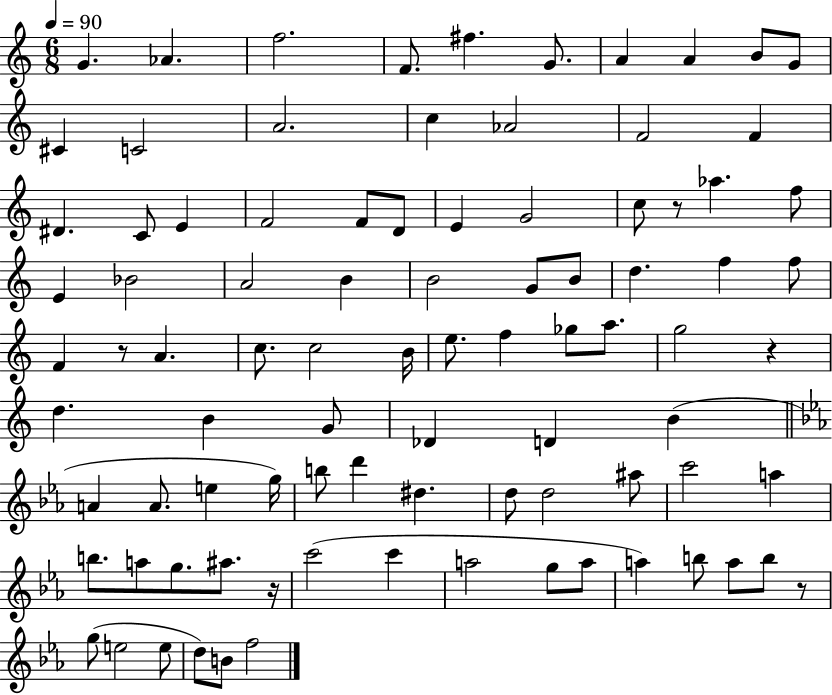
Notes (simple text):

G4/q. Ab4/q. F5/h. F4/e. F#5/q. G4/e. A4/q A4/q B4/e G4/e C#4/q C4/h A4/h. C5/q Ab4/h F4/h F4/q D#4/q. C4/e E4/q F4/h F4/e D4/e E4/q G4/h C5/e R/e Ab5/q. F5/e E4/q Bb4/h A4/h B4/q B4/h G4/e B4/e D5/q. F5/q F5/e F4/q R/e A4/q. C5/e. C5/h B4/s E5/e. F5/q Gb5/e A5/e. G5/h R/q D5/q. B4/q G4/e Db4/q D4/q B4/q A4/q A4/e. E5/q G5/s B5/e D6/q D#5/q. D5/e D5/h A#5/e C6/h A5/q B5/e. A5/e G5/e. A#5/e. R/s C6/h C6/q A5/h G5/e A5/e A5/q B5/e A5/e B5/e R/e G5/e E5/h E5/e D5/e B4/e F5/h